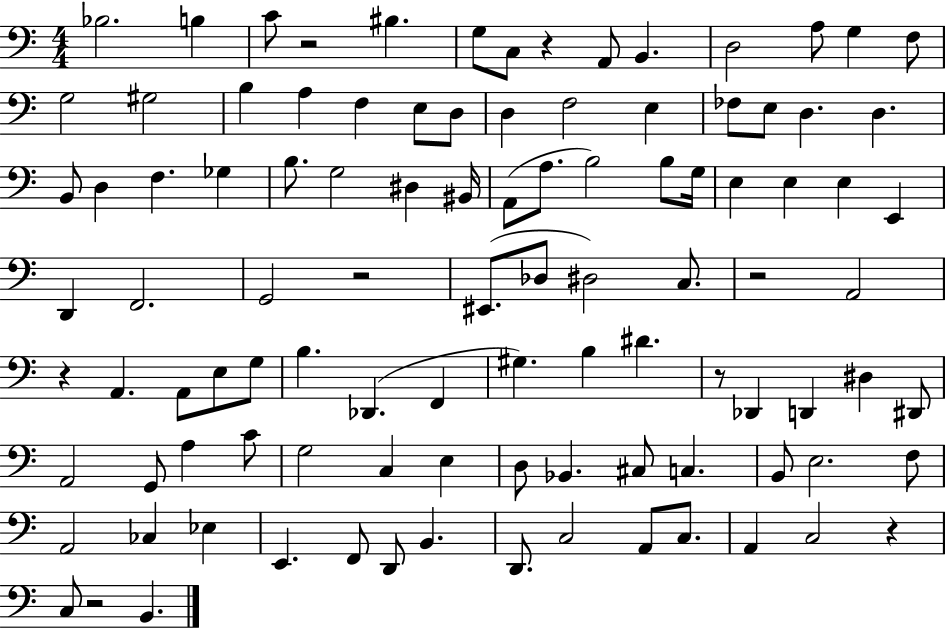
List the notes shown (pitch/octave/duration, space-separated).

Bb3/h. B3/q C4/e R/h B#3/q. G3/e C3/e R/q A2/e B2/q. D3/h A3/e G3/q F3/e G3/h G#3/h B3/q A3/q F3/q E3/e D3/e D3/q F3/h E3/q Fb3/e E3/e D3/q. D3/q. B2/e D3/q F3/q. Gb3/q B3/e. G3/h D#3/q B#2/s A2/e A3/e. B3/h B3/e G3/s E3/q E3/q E3/q E2/q D2/q F2/h. G2/h R/h E#2/e. Db3/e D#3/h C3/e. R/h A2/h R/q A2/q. A2/e E3/e G3/e B3/q. Db2/q. F2/q G#3/q. B3/q D#4/q. R/e Db2/q D2/q D#3/q D#2/e A2/h G2/e A3/q C4/e G3/h C3/q E3/q D3/e Bb2/q. C#3/e C3/q. B2/e E3/h. F3/e A2/h Cb3/q Eb3/q E2/q. F2/e D2/e B2/q. D2/e. C3/h A2/e C3/e. A2/q C3/h R/q C3/e R/h B2/q.